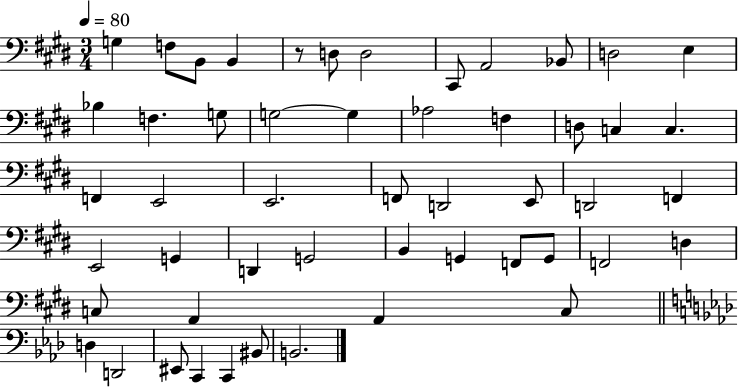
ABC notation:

X:1
T:
M:3/4
L:1/8
Q:1/4=80
K:E clef=bass
=G,2 =F, B,, B,,2 | z =D, =D,4 | C,, A,,4 _B,, | =D,4 E,2 |
_B,2 =F,3 =G, | =G,4- =G,2 | _A,4 =F,2 | =D, =C,2 =C,3 |
=F,,2 E,,4 | E,,6 | =F,, =D,,4 E,, | =D,,4 =F,,2 |
E,,4 =G,,2 | =D,,2 =G,,4 | B,,2 =G,,2 =F,, =G,, | =F,,4 =D,2 |
=C, A,,2 A,,2 =C, ||
K:Fm clef=bass
=D,2 =D,,4 | ^E,, C,,2 C,,2 ^B,, | =B,,6 |]